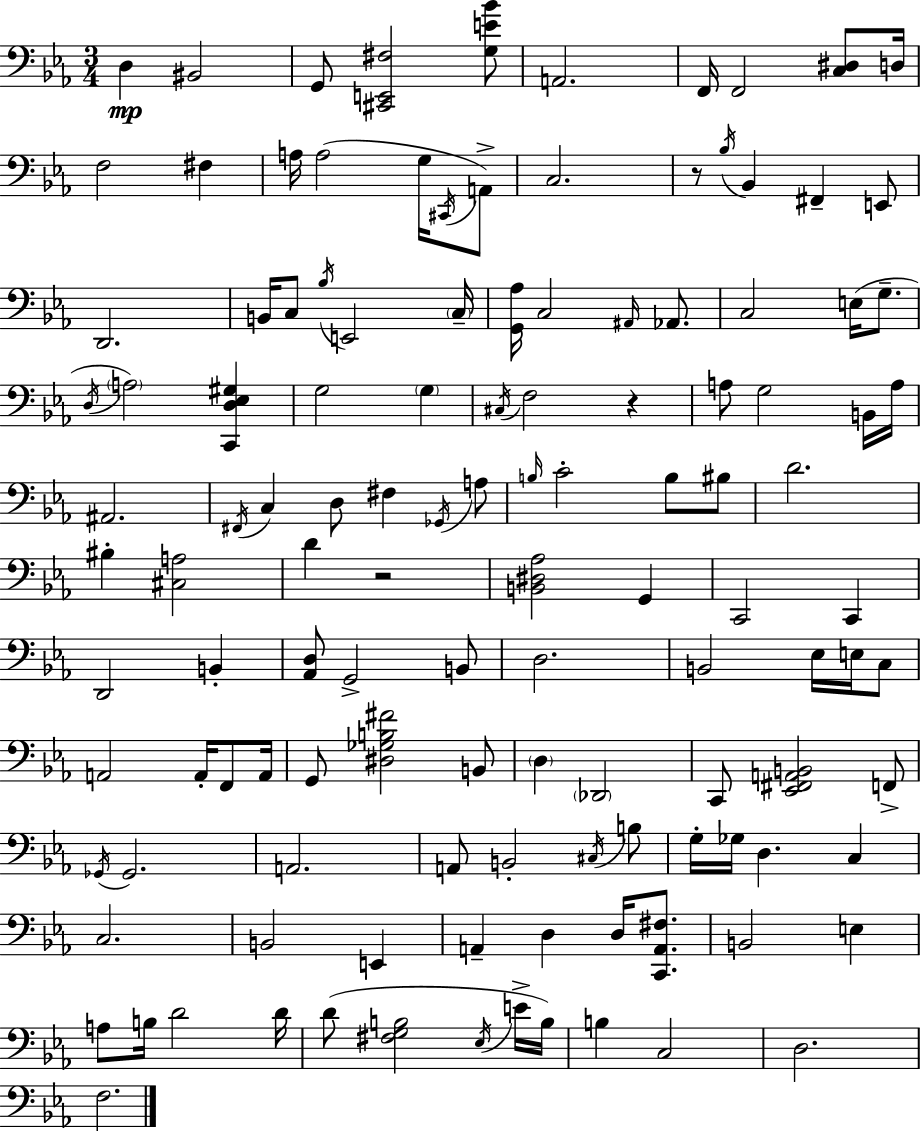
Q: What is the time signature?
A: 3/4